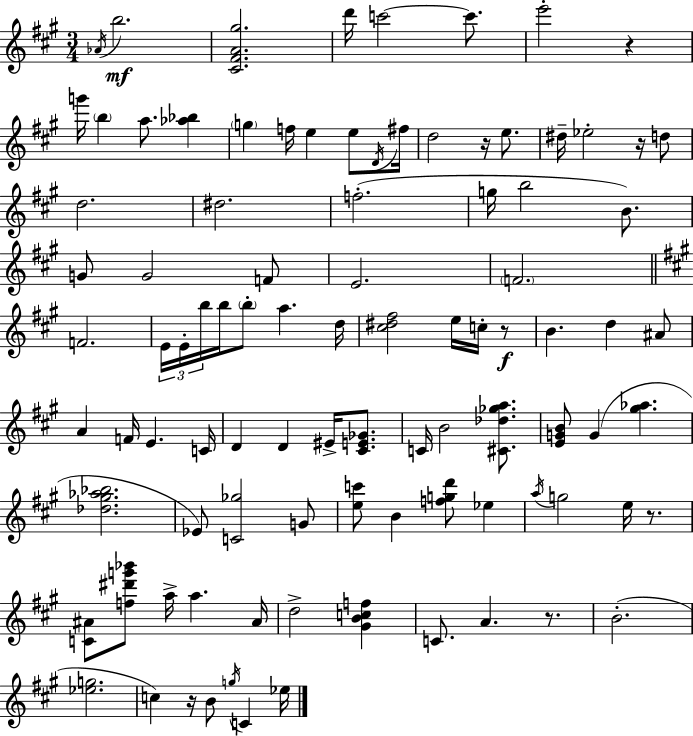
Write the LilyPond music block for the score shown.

{
  \clef treble
  \numericTimeSignature
  \time 3/4
  \key a \major
  \acciaccatura { aes'16 }\mf b''2. | <cis' fis' a' gis''>2. | d'''16 c'''2~ c'''8. | e'''2-. r4 | \break g'''16 \parenthesize b''4 a''8. <aes'' bes''>4 | \parenthesize g''4 f''16 e''4 e''8 \acciaccatura { d'16 } fis''16 | d''2 r16 e''8. | dis''16-- ees''2-. r16 d''8 | \break d''2. | dis''2. | f''2.-.( | g''16 b''2 b'8.) | \break g'8 g'2 f'8 | e'2. | \parenthesize f'2. | \bar "||" \break \key a \major f'2. | \tuplet 3/2 { e'16 e'16-. b''16 } b''16 \parenthesize b''8-. a''4. d''16 | <cis'' dis'' fis''>2 e''16 c''16-. r8\f | b'4. d''4 ais'8 | \break a'4 f'16 e'4. c'16 | d'4 d'4 eis'16-> <cis' e' ges'>8. | c'16 b'2 <cis' des'' ges'' a''>8. | <e' g' b'>8 g'4( <gis'' aes''>4. | \break <des'' gis'' aes'' bes''>2. | ees'8) <c' ges''>2 g'8 | <e'' c'''>8 b'4 <f'' g'' d'''>8 ees''4 | \acciaccatura { a''16 } g''2 e''16 r8. | \break <c' ais'>8 <f'' dis''' g''' bes'''>8 a''16-> a''4. ais'16 | d''2-> <gis' b' c'' f''>4 | c'8. a'4. r8. | b'2.-.( | \break <ees'' g''>2. | c''4) r16 b'8 \acciaccatura { g''16 } c'4 ees''16 | \bar "|."
}